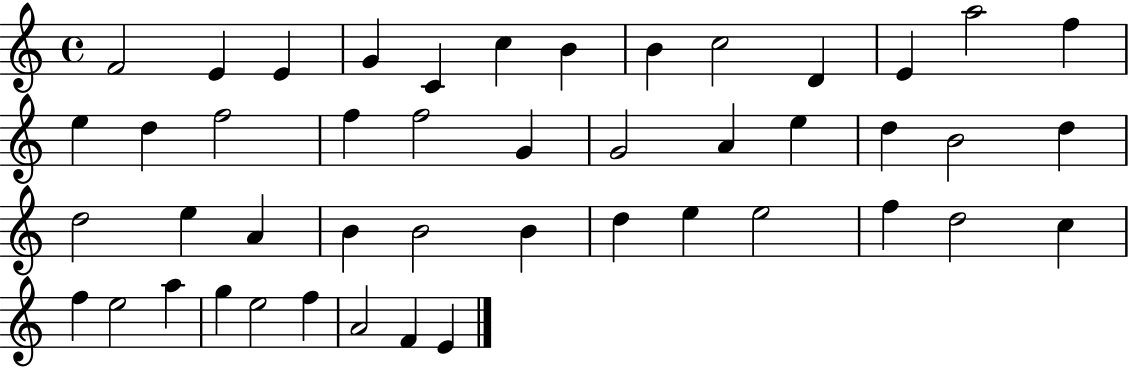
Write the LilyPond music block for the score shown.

{
  \clef treble
  \time 4/4
  \defaultTimeSignature
  \key c \major
  f'2 e'4 e'4 | g'4 c'4 c''4 b'4 | b'4 c''2 d'4 | e'4 a''2 f''4 | \break e''4 d''4 f''2 | f''4 f''2 g'4 | g'2 a'4 e''4 | d''4 b'2 d''4 | \break d''2 e''4 a'4 | b'4 b'2 b'4 | d''4 e''4 e''2 | f''4 d''2 c''4 | \break f''4 e''2 a''4 | g''4 e''2 f''4 | a'2 f'4 e'4 | \bar "|."
}